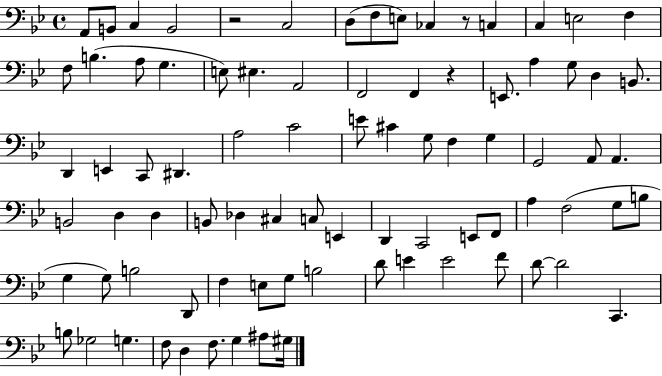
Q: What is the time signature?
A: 4/4